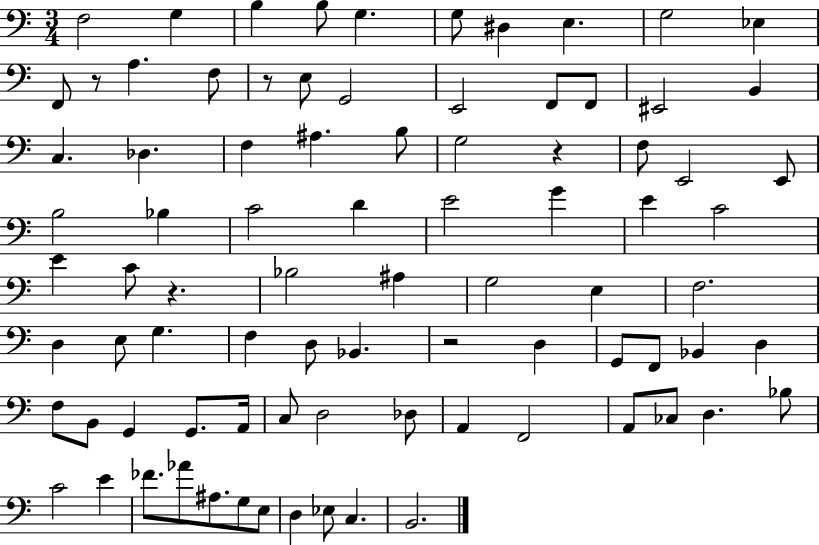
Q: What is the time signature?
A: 3/4